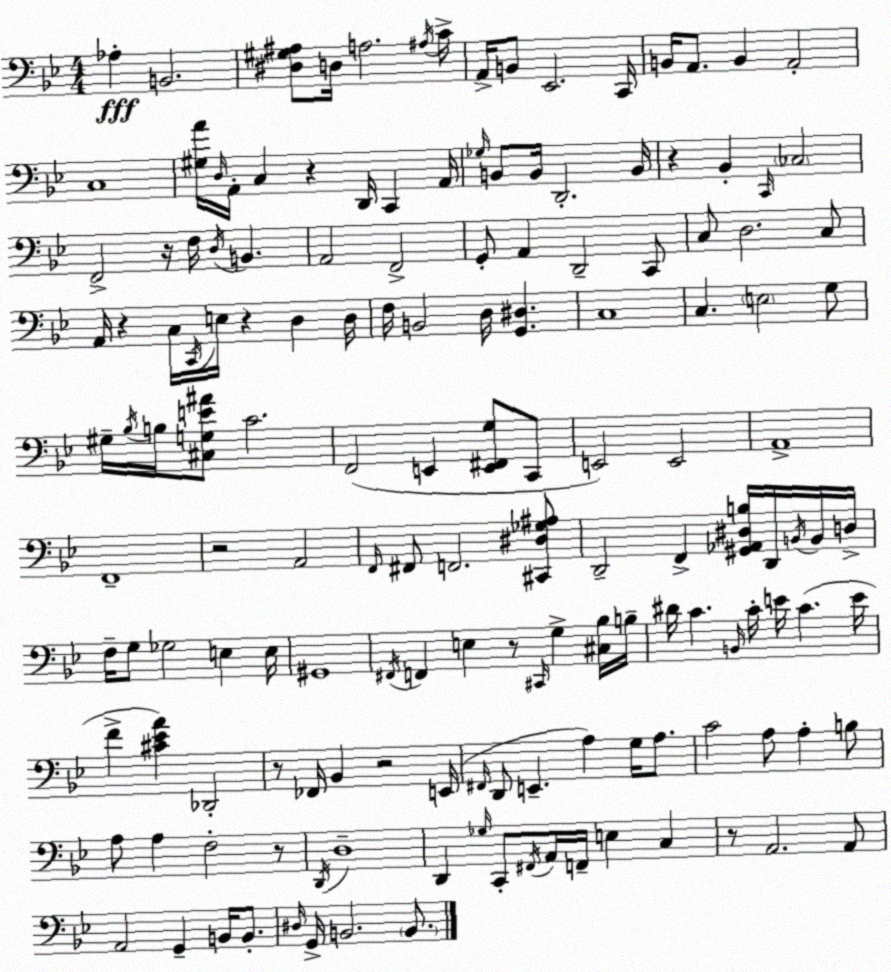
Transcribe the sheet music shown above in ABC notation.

X:1
T:
M:4/4
L:1/8
K:Gm clef=bass
!fff!._A,2 =B,,6 | [^D,^G,^A,] =D,/2 =A,6 {/^A,/2} !accent!C/2 | !accent!A,,/2 =B,, E,,6 C,,/2 | =B,,/2 A,,3/2 =B,,2 .A,,4 |
C,8 | [^G,A]/2 {D,/2} .A,,/2 C,2 z2 D,,/2 C,,2 A,,/2 | {_G,/2} =B,, =B,,/2 .D,,6 =B,,/2 | z2 .B,,2 {C,,/2} _C,4 |
!accent!F,,4 z/2 F,/2 {/D,/2} =B,,3 | A,,4 !accent!F,,4 | .G,, A,,2 !tenuto!D,,4 C,, | C, D,6 C, |
A,,/2 z2 C,/2 {/C,,/2} =E,/2 z2 D,2 D,/2 | F,/2 =B,,4 D,/2 [G,,^D,]3 | C,8 | C,3 =E,4 G, |
!tenuto!^G,/2 {/B,/2} =B,/2 [^C,=G,=E^A] =C6 | (F,,4 =E,,2 [=E,,^F,,G,] C,, | =E,,4) =E,,4 | !accent!A,,8 |
!tenuto!F,,8 | z4 A,,4 | {F,,/2} ^F,, =F,,6 [^C,,^D,_G,^A,] | !tenuto!D,,4 !accent!F,,2 [^G,,_A,,^D,=B,]/2 =D,,/2 {/=B,,/2} =B,,/2 !accent!=D,/2 |
!tenuto!F,/2 G, _G,4 =E,2 =E,/2 | ^G,,8 | {/^F,,/2} =F,,2 =E,2 z {^C,,/2} !accent!G,2 [^C,B,]/2 !tenuto!=B,/2 | ^D/2 C3 {=B,,/2} .C/2 =E/2 (C3 =E/2 |
!accent!F2 [^CEA]2) ._D,,4 | z _F,,/2 B,,2 z4 (=E,,/2 | {^F,,/2} D,, !tenuto!=E,,3 A,2) G,/2 A,3/2 | C4 A, .A,2 =B, |
A, A,2 .F,4 z | {/D,,/2} !tenuto!D,8 | D,,2 {_G,/2} .C,, {/^F,,/2} A,,/2 !tenuto!=F,,/2 =E,2 C,2 | z A,,6 A,, |
A,,4 !tenuto!G,,2 =B,,/2 .=B,,3/2 | {^D,/2} !accent!G,,/2 =B,,6 =B,,3/2 |]